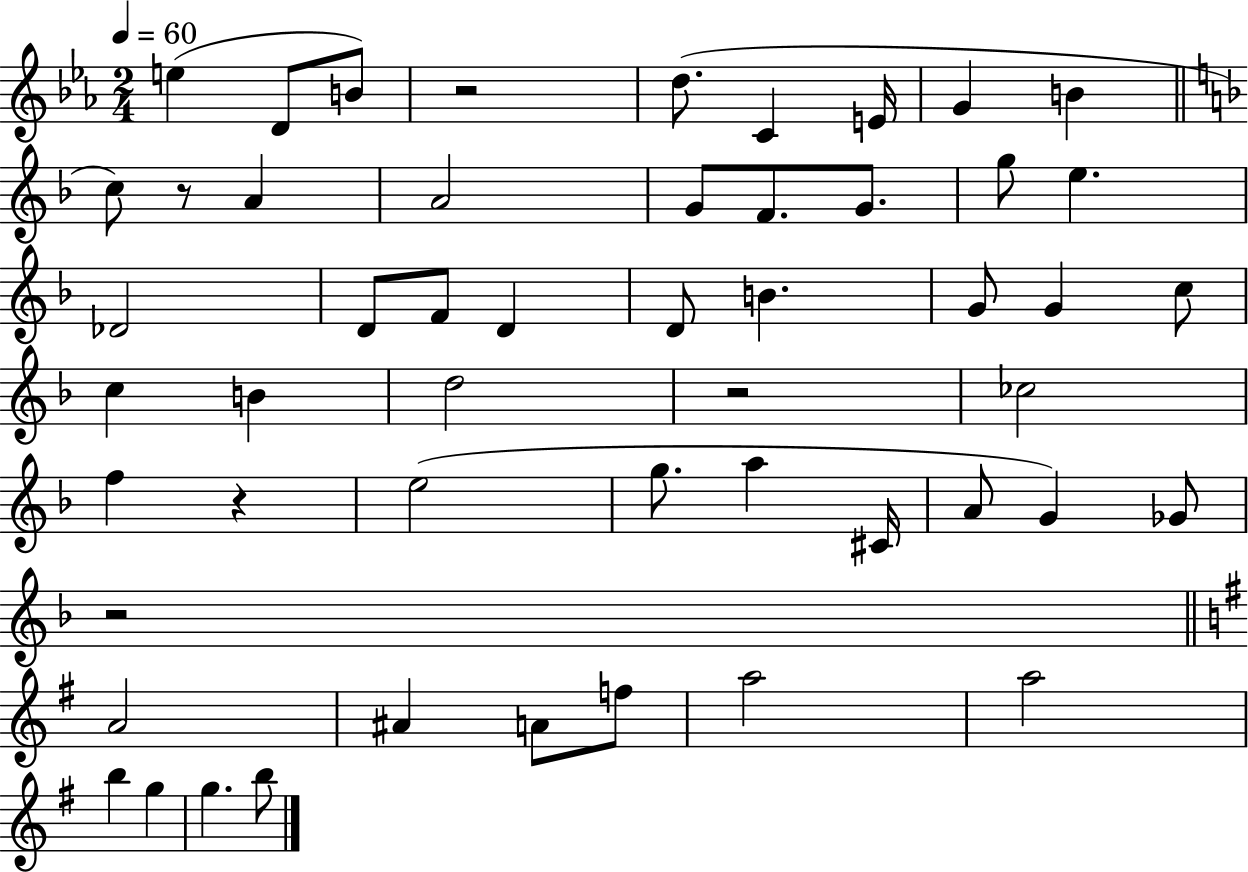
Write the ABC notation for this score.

X:1
T:
M:2/4
L:1/8
Q:1/4=60
K:Eb
(=e2 D =B) | z4 | (d3/2 C2 =E/2 | G2 =B2 ||
K:F
c) z A2 | A4 | G F3/2 G3/2 | g e3 |
_D4 | D F D2 | D =B3 | G G2 c |
c2 =B2 | d4 | z4 | _c4 |
f2 z2 | (e4 | g3/2 a2 ^C/2 | A G2) _G |
z4 ||
K:G
A4 | ^A2 =A =f | a4 | a4 |
b2 g2 | g3 b |]